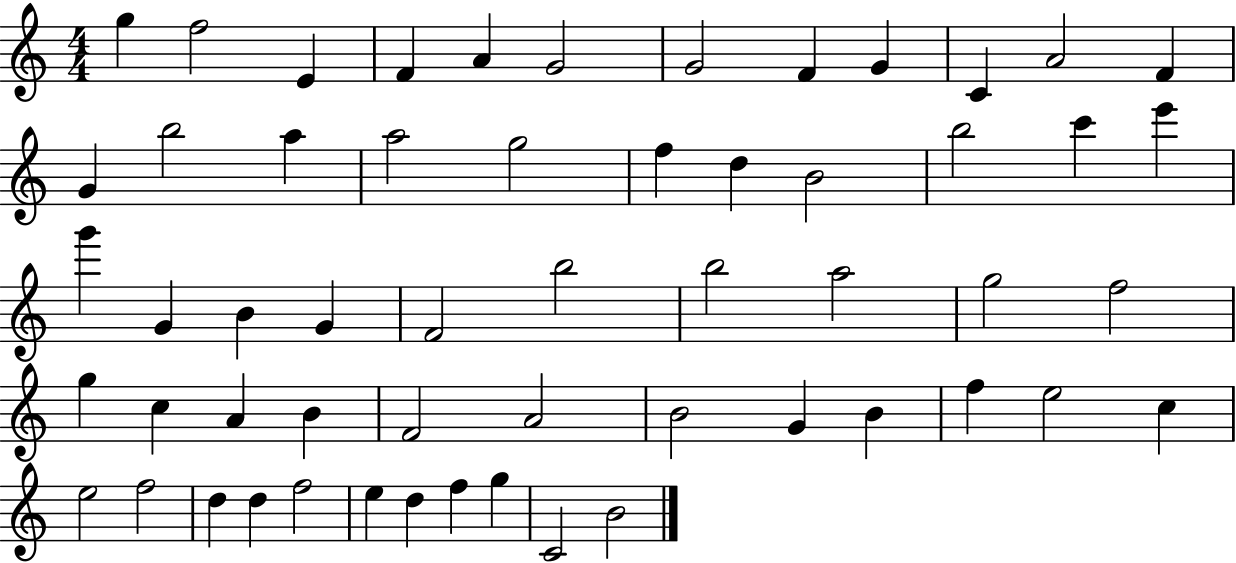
{
  \clef treble
  \numericTimeSignature
  \time 4/4
  \key c \major
  g''4 f''2 e'4 | f'4 a'4 g'2 | g'2 f'4 g'4 | c'4 a'2 f'4 | \break g'4 b''2 a''4 | a''2 g''2 | f''4 d''4 b'2 | b''2 c'''4 e'''4 | \break g'''4 g'4 b'4 g'4 | f'2 b''2 | b''2 a''2 | g''2 f''2 | \break g''4 c''4 a'4 b'4 | f'2 a'2 | b'2 g'4 b'4 | f''4 e''2 c''4 | \break e''2 f''2 | d''4 d''4 f''2 | e''4 d''4 f''4 g''4 | c'2 b'2 | \break \bar "|."
}